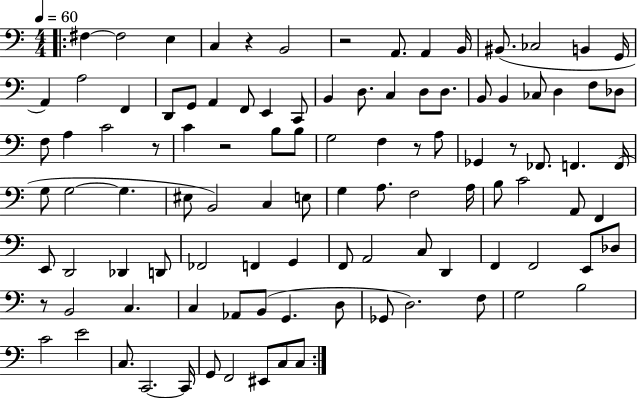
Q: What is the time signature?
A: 4/4